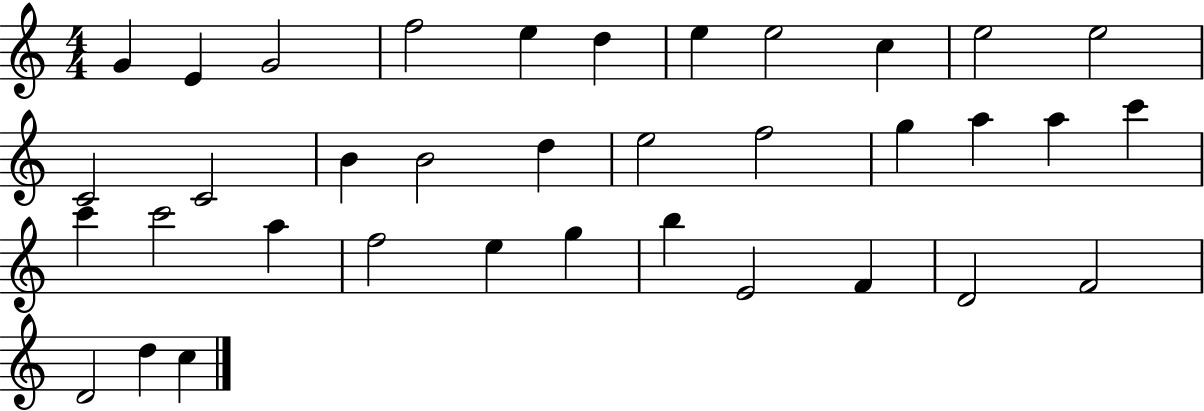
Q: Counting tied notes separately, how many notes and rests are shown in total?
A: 36